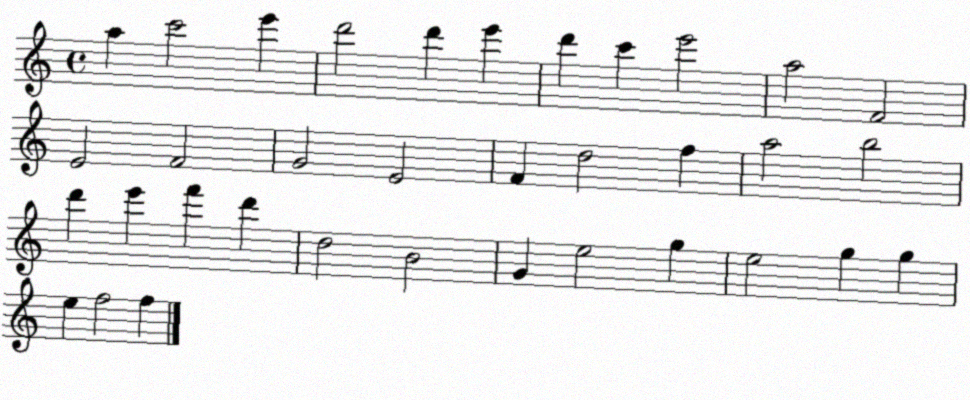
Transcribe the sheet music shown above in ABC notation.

X:1
T:
M:C
L:1/8
K:C
a2 c'4 e'2 | d'4 d'2 e'2 | d'2 c'2 e'4 | a4 F4 |
E4 F4 | G4 E4 | F2 d4 f2 | a4 b4 |
d'2 e'2 f'2 d'2 | d4 B4 | G2 e4 g2 | e4 g2 g2 |
e2 f4 f2 |]